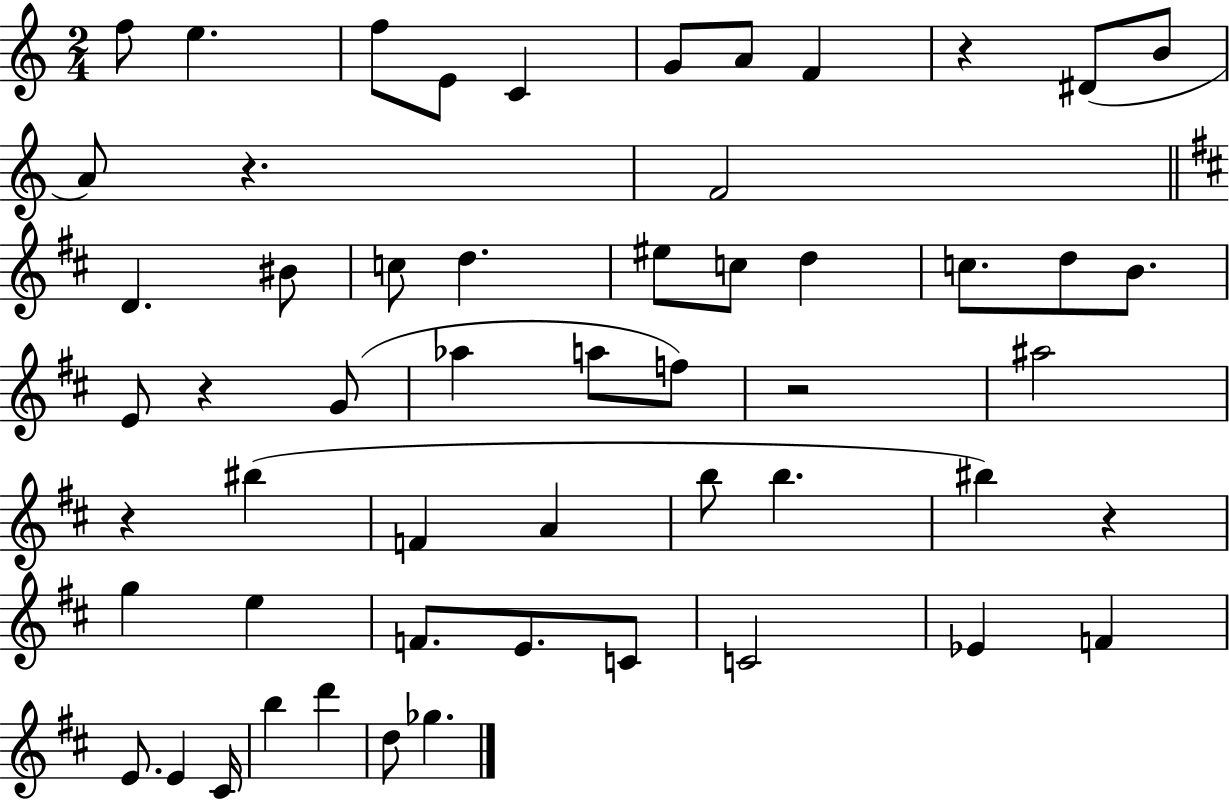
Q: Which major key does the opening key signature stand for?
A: C major